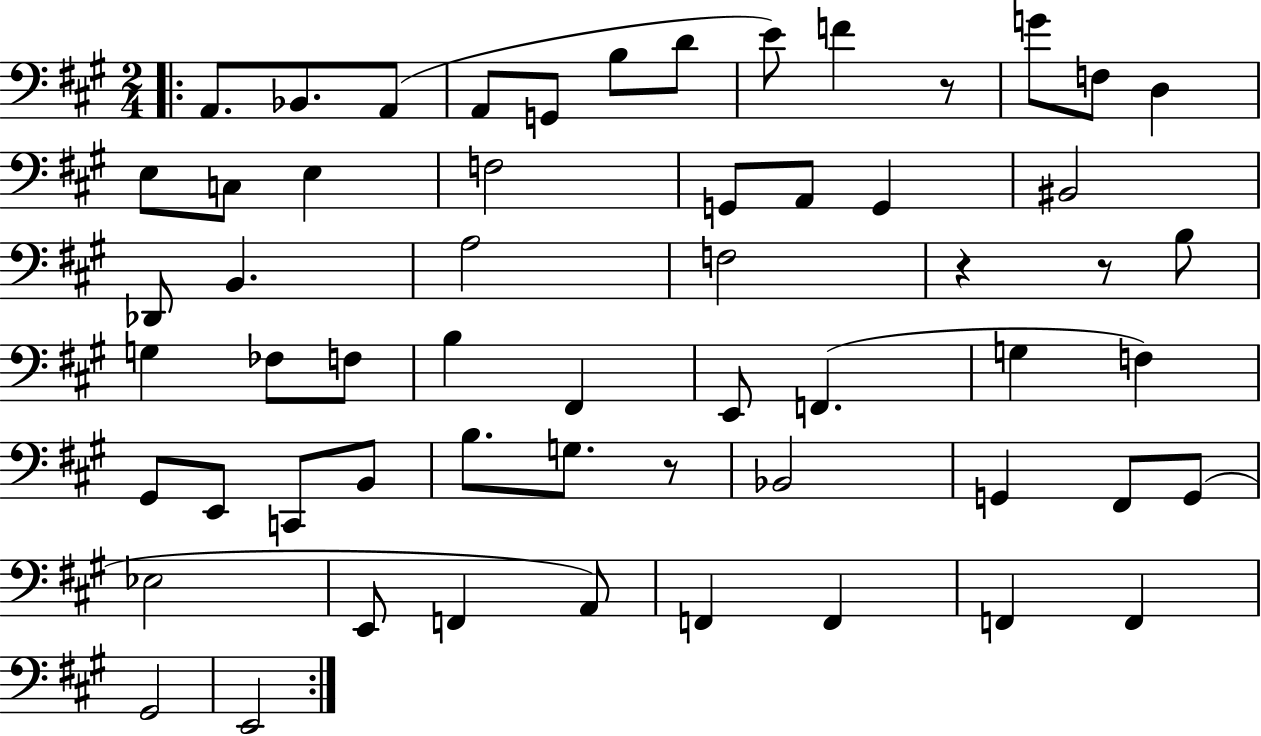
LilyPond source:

{
  \clef bass
  \numericTimeSignature
  \time 2/4
  \key a \major
  \repeat volta 2 { \bar ".|:" a,8. bes,8. a,8( | a,8 g,8 b8 d'8 | e'8) f'4 r8 | g'8 f8 d4 | \break e8 c8 e4 | f2 | g,8 a,8 g,4 | bis,2 | \break des,8 b,4. | a2 | f2 | r4 r8 b8 | \break g4 fes8 f8 | b4 fis,4 | e,8 f,4.( | g4 f4) | \break gis,8 e,8 c,8 b,8 | b8. g8. r8 | bes,2 | g,4 fis,8 g,8( | \break ees2 | e,8 f,4 a,8) | f,4 f,4 | f,4 f,4 | \break gis,2 | e,2 | }
}